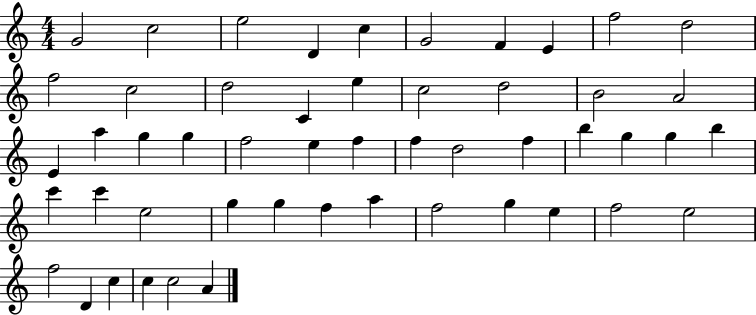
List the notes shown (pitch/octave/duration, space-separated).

G4/h C5/h E5/h D4/q C5/q G4/h F4/q E4/q F5/h D5/h F5/h C5/h D5/h C4/q E5/q C5/h D5/h B4/h A4/h E4/q A5/q G5/q G5/q F5/h E5/q F5/q F5/q D5/h F5/q B5/q G5/q G5/q B5/q C6/q C6/q E5/h G5/q G5/q F5/q A5/q F5/h G5/q E5/q F5/h E5/h F5/h D4/q C5/q C5/q C5/h A4/q